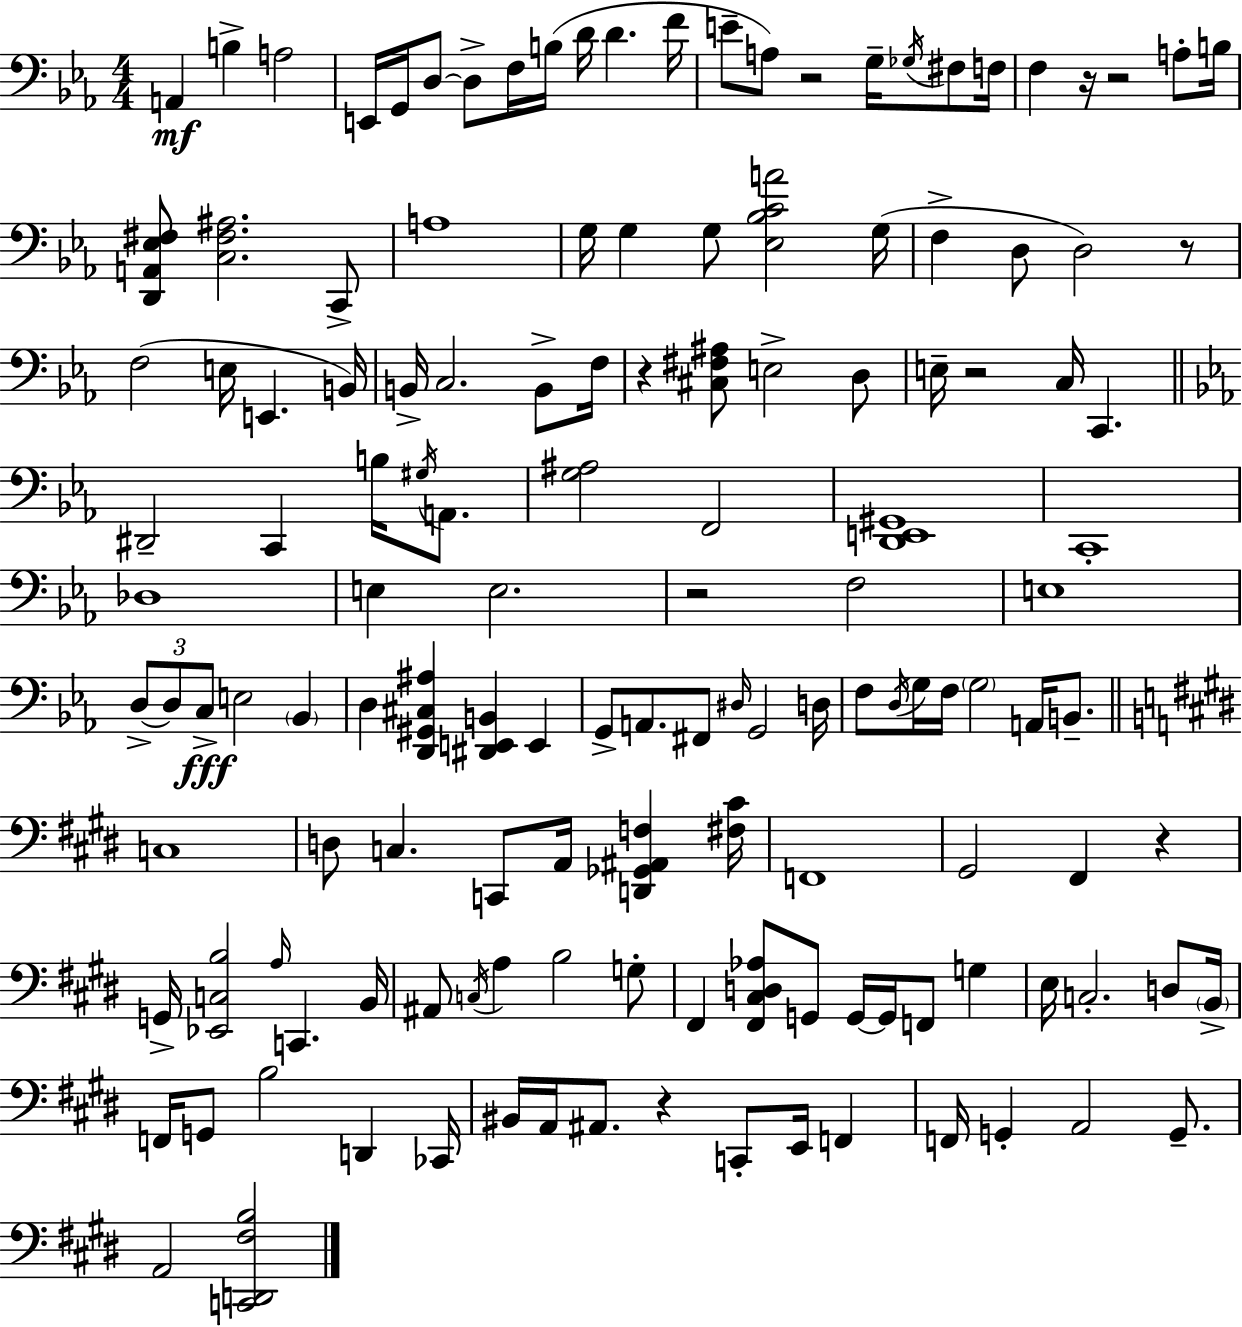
{
  \clef bass
  \numericTimeSignature
  \time 4/4
  \key ees \major
  a,4\mf b4-> a2 | e,16 g,16 d8~ d8-> f16 b16( d'16 d'4. f'16 | e'8-- a8) r2 g16-- \acciaccatura { ges16 } fis8 f16 | f4 r16 r2 a8-. b16 | \break <d, a, ees fis>8 <c fis ais>2. c,8-> | a1 | g16 g4 g8 <ees bes c' a'>2 g16( | f4-> d8 d2) r8 | \break f2( e16 e,4. b,16) | b,16-> c2. b,8-> f16 | r4 <cis fis ais>8 e2-> d8 | e16-- r2 c16 c,4. | \break \bar "||" \break \key ees \major dis,2-- c,4 b16 \acciaccatura { gis16 } a,8. | <g ais>2 f,2 | <d, e, gis,>1 | c,1-. | \break des1 | e4 e2. | r2 f2 | e1 | \break \tuplet 3/2 { d8->~ d8 c8->\fff } e2 \parenthesize bes,4 | d4 <d, gis, cis ais>4 <dis, e, b,>4 e,4 | g,8-> a,8. fis,8 \grace { dis16 } g,2 d16 | f8 \acciaccatura { d16 } g16 f16 \parenthesize g2 a,16 b,8.-- | \break \bar "||" \break \key e \major c1 | d8 c4. c,8 a,16 <d, ges, ais, f>4 <fis cis'>16 | f,1 | gis,2 fis,4 r4 | \break g,16-> <ees, c b>2 \grace { a16 } c,4. b,16 | ais,8 \acciaccatura { c16 } a4 b2 g8-. | fis,4 <fis, cis d aes>8 g,8 g,16~ g,16 f,8 g4 | e16 c2.-. d8 \parenthesize b,16-> | \break f,16 g,8 b2 d,4 ces,16 | bis,16 a,16 ais,8. r4 c,8-. e,16 f,4 | f,16 g,4-. a,2 g,8.-- | a,2 <c, d, fis b>2 | \break \bar "|."
}